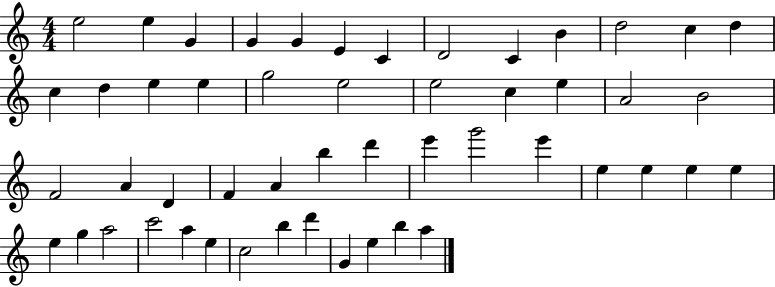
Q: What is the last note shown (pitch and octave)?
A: A5